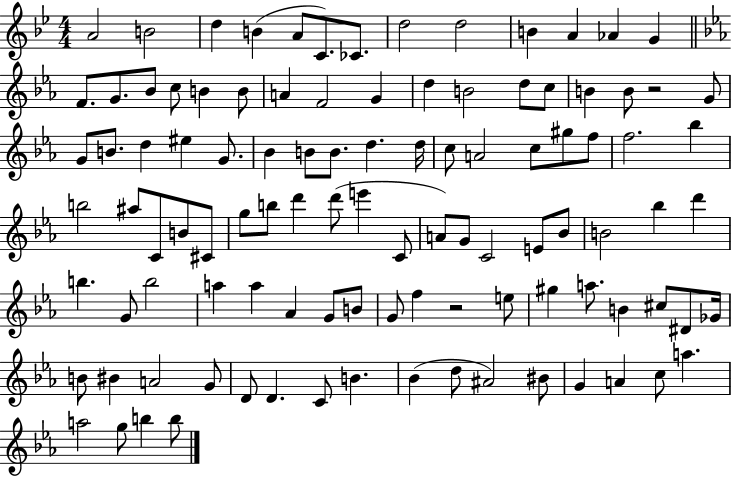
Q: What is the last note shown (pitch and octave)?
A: B5